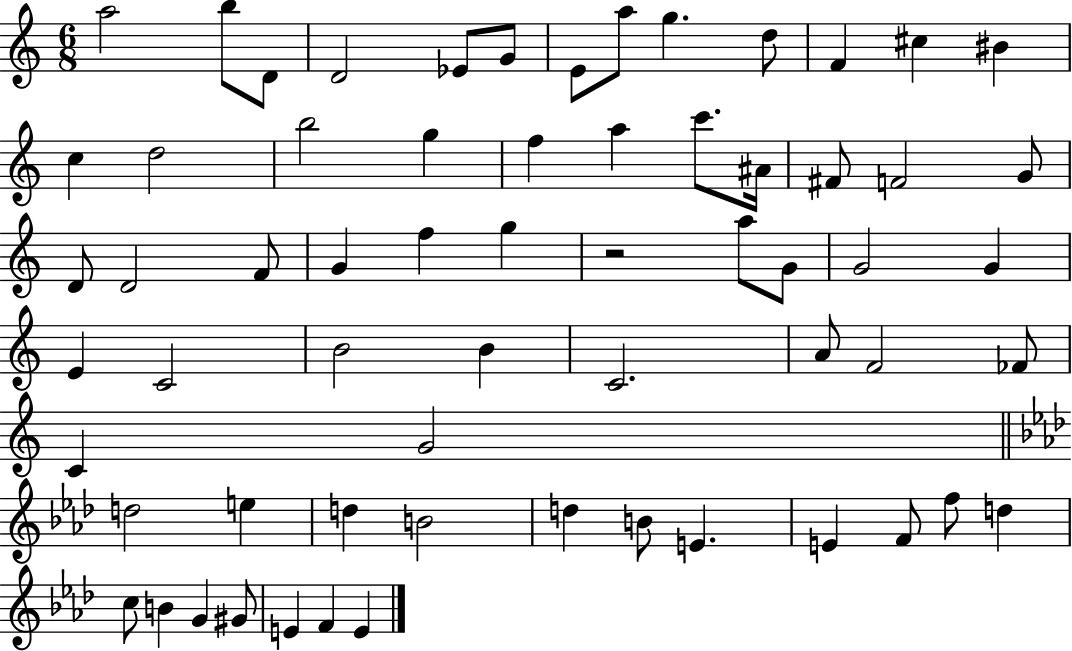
A5/h B5/e D4/e D4/h Eb4/e G4/e E4/e A5/e G5/q. D5/e F4/q C#5/q B#4/q C5/q D5/h B5/h G5/q F5/q A5/q C6/e. A#4/s F#4/e F4/h G4/e D4/e D4/h F4/e G4/q F5/q G5/q R/h A5/e G4/e G4/h G4/q E4/q C4/h B4/h B4/q C4/h. A4/e F4/h Fb4/e C4/q G4/h D5/h E5/q D5/q B4/h D5/q B4/e E4/q. E4/q F4/e F5/e D5/q C5/e B4/q G4/q G#4/e E4/q F4/q E4/q